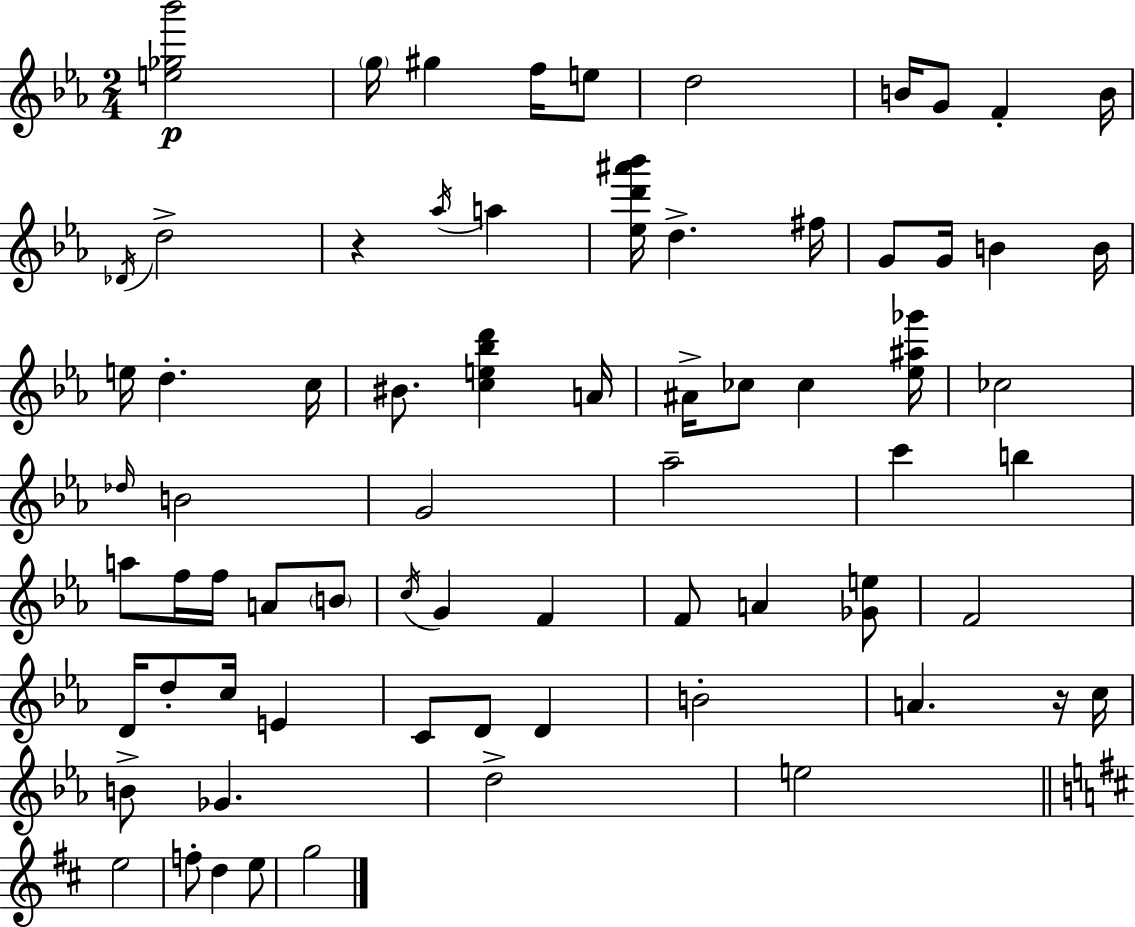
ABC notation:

X:1
T:
M:2/4
L:1/8
K:Cm
!p![=e_gb']4 | g/2 ^g2 f/2 =e | d4 | =B/2 G .F2 =B/2 |
{/_D/2} !accent!=d4 | z2 {/a/2} =a2 | [ed'^a'b']/2 !accent!d3 ^f/2 | G G/2 =B2 =B/2 |
=e/2 .d3 c/2 | ^B3/2 [c=e_bd']2 =A/2 | !accent!^A/2 _c _c2 [e^a_g']/2 | _c4 |
{_d/2} =B4 | G4 | !tenuto!a4 | c'2 =b2 |
=a f/2 f/2 =A =B | {/c/2} G2 F2 | F =A2 [_G=e] | F4 |
D/2 .d c/2 =E2 | C D D2 | .=B4 | =A3 z/2 c/2 |
!accent!=B _G3 | !accent!d4 | =e4 ||
K:D
e4 | .=f d2 e | g4 |]